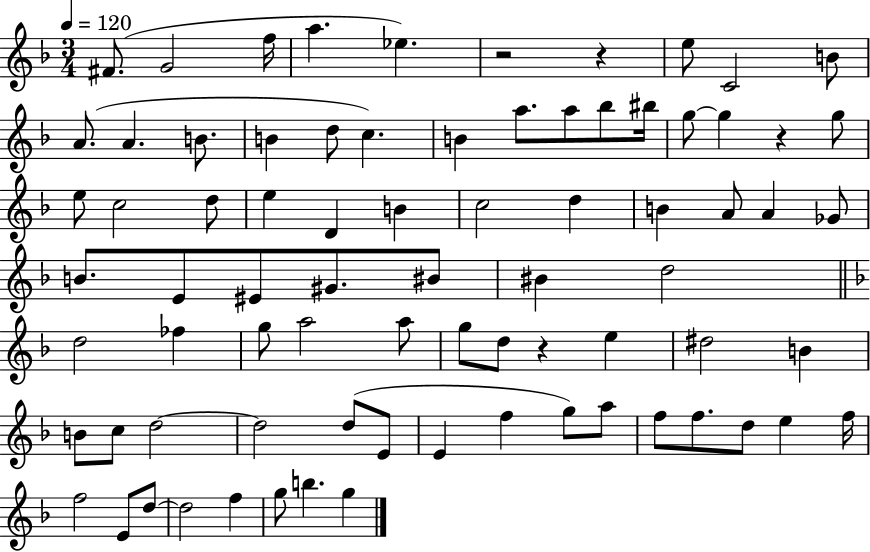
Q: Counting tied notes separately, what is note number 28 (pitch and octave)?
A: B4